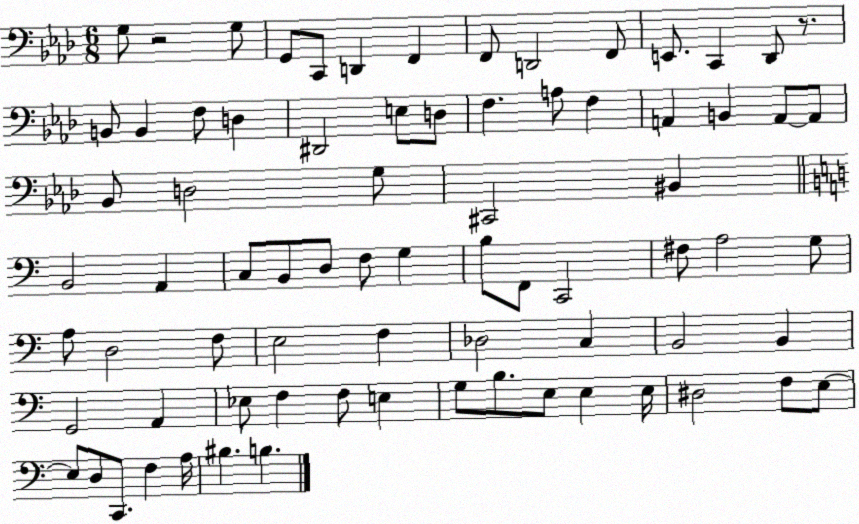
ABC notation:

X:1
T:
M:6/8
L:1/8
K:Ab clef=bass
G, z4 G, | G,, C,, =D,,2 F,,2 | F,, =D,,4 F,, | =E,,3/2 C,,2 D,, z3/2 |
=B,, =B,,2 F, =D,2 | ^D,,4 =E, =D, | F,3 =A, F,2 | =A,,2 =B,,2 =A,,- =A,, |
B,, =D,4 G, | ^C,,4 ^B,,2 ||
K:C clef=bass
B,,4 A,,2 | C, B,, D, F, G,2 | B, F,, C,,4 | ^F, A,4 G, |
A, D,4 F, | E,4 F,2 | _D,4 C,2 | B,,4 B,,2 |
G,,4 A,,2 | _E, F,2 F, =E,2 | G, B,3/2 E, E,2 E,/2 | ^D,4 F, E,- |
E, D, C,,3/2 F,2 A,/2 | ^B,3 =B,3 |]